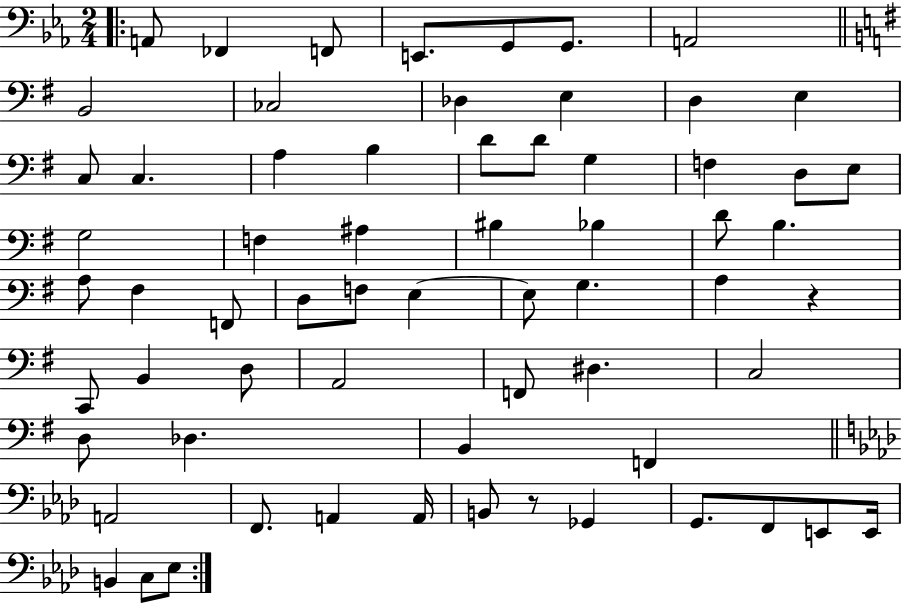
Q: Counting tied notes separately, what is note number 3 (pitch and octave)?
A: F2